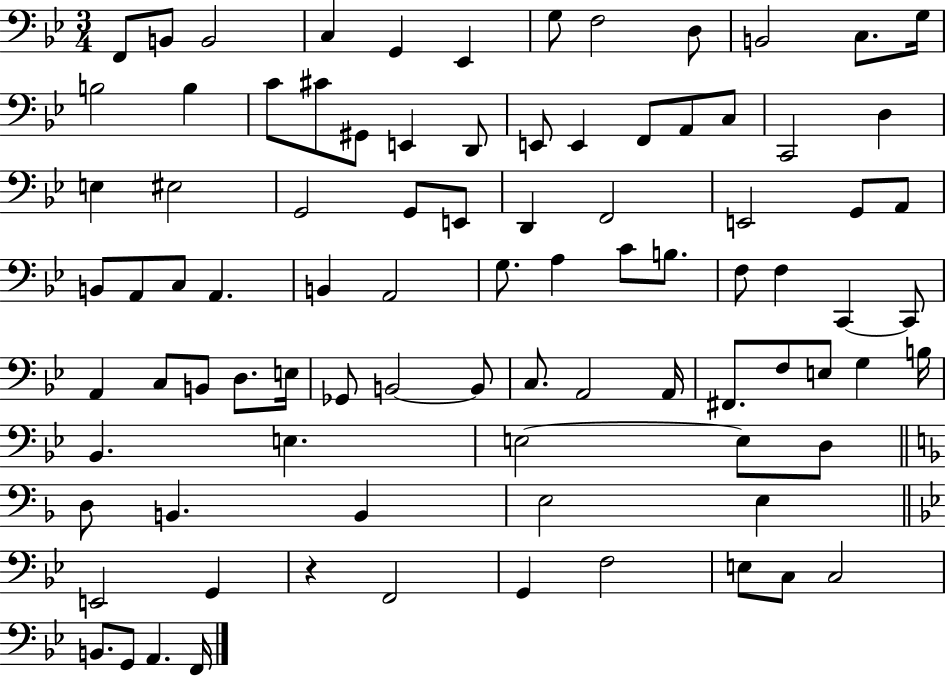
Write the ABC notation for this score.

X:1
T:
M:3/4
L:1/8
K:Bb clef=bass
F,, =B,, =B,,4 | C,2 G,,2 E,,2 | G, F,4 D, | =B,,4 C,3/2 G,/2 |
=B,4 =B,2 | C ^C ^G,, =E,,2 D,, | =E,, =E,,2 F,, A,, C, | C,,4 D,2 |
=E,2 ^E,4 | G,,4 G,, =E,, | D,,2 F,,4 | =E,,4 G,, A,, |
=B,, A,, C, A,,3 | =B,,2 A,,4 | G,3/2 A,2 C =B,3/2 | F, F,2 C,,2- C,, |
A,,2 C, =B,, D,3/2 =E,/2 | _G,, =B,,4- =B,, | C,3/2 A,,4 A,,/2 | ^F,,3/2 =F, =E, G,2 =B,/2 |
B,,3 =E,3 | =E,4- =E, D, ||
K:F clef=bass
D, =B,,3 =B,,2 | E,4 E,2 ||
K:Gm clef=bass
=E,,4 G,,2 | z2 F,,4 | G,,2 F,4 | =E, C, C,4 |
=B,,3/2 G,, A,,3 F,,/2 |]